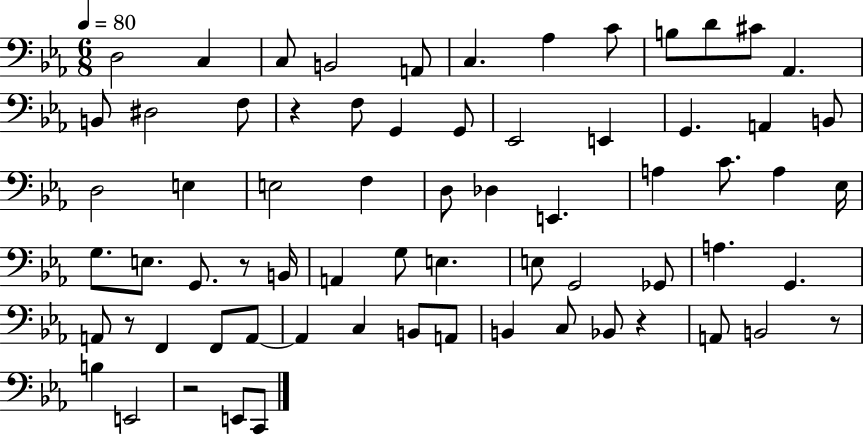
D3/h C3/q C3/e B2/h A2/e C3/q. Ab3/q C4/e B3/e D4/e C#4/e Ab2/q. B2/e D#3/h F3/e R/q F3/e G2/q G2/e Eb2/h E2/q G2/q. A2/q B2/e D3/h E3/q E3/h F3/q D3/e Db3/q E2/q. A3/q C4/e. A3/q Eb3/s G3/e. E3/e. G2/e. R/e B2/s A2/q G3/e E3/q. E3/e G2/h Gb2/e A3/q. G2/q. A2/e R/e F2/q F2/e A2/e A2/q C3/q B2/e A2/e B2/q C3/e Bb2/e R/q A2/e B2/h R/e B3/q E2/h R/h E2/e C2/e